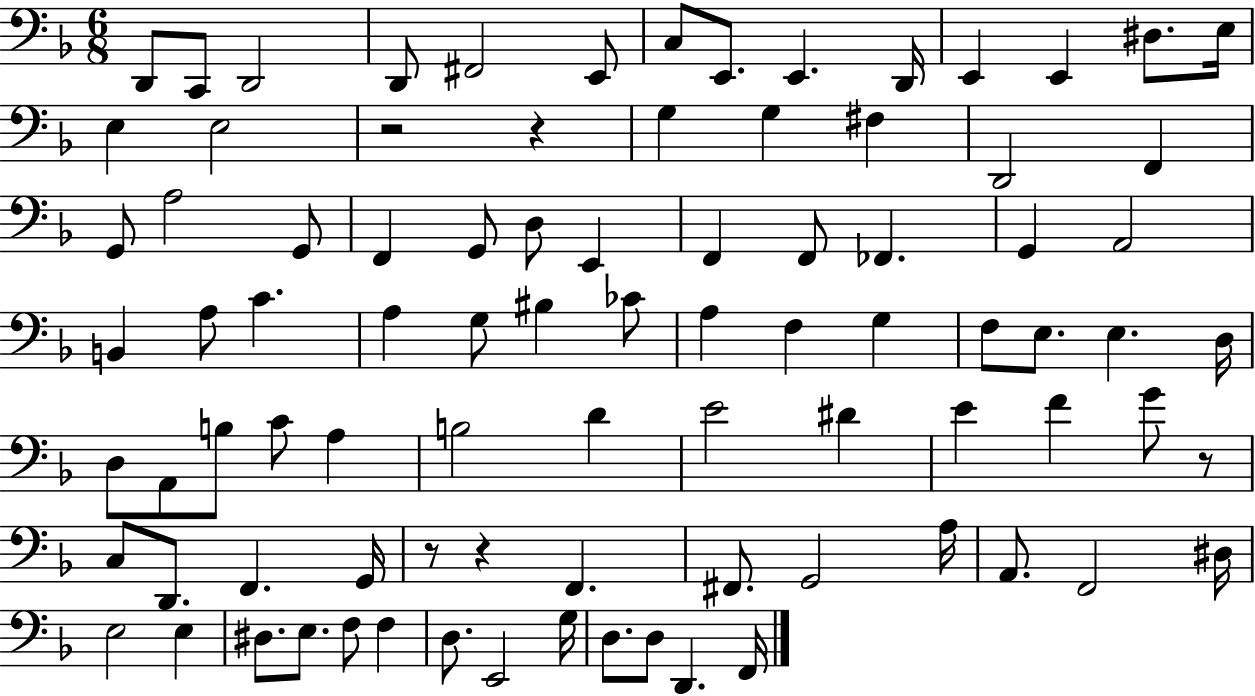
{
  \clef bass
  \numericTimeSignature
  \time 6/8
  \key f \major
  d,8 c,8 d,2 | d,8 fis,2 e,8 | c8 e,8. e,4. d,16 | e,4 e,4 dis8. e16 | \break e4 e2 | r2 r4 | g4 g4 fis4 | d,2 f,4 | \break g,8 a2 g,8 | f,4 g,8 d8 e,4 | f,4 f,8 fes,4. | g,4 a,2 | \break b,4 a8 c'4. | a4 g8 bis4 ces'8 | a4 f4 g4 | f8 e8. e4. d16 | \break d8 a,8 b8 c'8 a4 | b2 d'4 | e'2 dis'4 | e'4 f'4 g'8 r8 | \break c8 d,8. f,4. g,16 | r8 r4 f,4. | fis,8. g,2 a16 | a,8. f,2 dis16 | \break e2 e4 | dis8. e8. f8 f4 | d8. e,2 g16 | d8. d8 d,4. f,16 | \break \bar "|."
}